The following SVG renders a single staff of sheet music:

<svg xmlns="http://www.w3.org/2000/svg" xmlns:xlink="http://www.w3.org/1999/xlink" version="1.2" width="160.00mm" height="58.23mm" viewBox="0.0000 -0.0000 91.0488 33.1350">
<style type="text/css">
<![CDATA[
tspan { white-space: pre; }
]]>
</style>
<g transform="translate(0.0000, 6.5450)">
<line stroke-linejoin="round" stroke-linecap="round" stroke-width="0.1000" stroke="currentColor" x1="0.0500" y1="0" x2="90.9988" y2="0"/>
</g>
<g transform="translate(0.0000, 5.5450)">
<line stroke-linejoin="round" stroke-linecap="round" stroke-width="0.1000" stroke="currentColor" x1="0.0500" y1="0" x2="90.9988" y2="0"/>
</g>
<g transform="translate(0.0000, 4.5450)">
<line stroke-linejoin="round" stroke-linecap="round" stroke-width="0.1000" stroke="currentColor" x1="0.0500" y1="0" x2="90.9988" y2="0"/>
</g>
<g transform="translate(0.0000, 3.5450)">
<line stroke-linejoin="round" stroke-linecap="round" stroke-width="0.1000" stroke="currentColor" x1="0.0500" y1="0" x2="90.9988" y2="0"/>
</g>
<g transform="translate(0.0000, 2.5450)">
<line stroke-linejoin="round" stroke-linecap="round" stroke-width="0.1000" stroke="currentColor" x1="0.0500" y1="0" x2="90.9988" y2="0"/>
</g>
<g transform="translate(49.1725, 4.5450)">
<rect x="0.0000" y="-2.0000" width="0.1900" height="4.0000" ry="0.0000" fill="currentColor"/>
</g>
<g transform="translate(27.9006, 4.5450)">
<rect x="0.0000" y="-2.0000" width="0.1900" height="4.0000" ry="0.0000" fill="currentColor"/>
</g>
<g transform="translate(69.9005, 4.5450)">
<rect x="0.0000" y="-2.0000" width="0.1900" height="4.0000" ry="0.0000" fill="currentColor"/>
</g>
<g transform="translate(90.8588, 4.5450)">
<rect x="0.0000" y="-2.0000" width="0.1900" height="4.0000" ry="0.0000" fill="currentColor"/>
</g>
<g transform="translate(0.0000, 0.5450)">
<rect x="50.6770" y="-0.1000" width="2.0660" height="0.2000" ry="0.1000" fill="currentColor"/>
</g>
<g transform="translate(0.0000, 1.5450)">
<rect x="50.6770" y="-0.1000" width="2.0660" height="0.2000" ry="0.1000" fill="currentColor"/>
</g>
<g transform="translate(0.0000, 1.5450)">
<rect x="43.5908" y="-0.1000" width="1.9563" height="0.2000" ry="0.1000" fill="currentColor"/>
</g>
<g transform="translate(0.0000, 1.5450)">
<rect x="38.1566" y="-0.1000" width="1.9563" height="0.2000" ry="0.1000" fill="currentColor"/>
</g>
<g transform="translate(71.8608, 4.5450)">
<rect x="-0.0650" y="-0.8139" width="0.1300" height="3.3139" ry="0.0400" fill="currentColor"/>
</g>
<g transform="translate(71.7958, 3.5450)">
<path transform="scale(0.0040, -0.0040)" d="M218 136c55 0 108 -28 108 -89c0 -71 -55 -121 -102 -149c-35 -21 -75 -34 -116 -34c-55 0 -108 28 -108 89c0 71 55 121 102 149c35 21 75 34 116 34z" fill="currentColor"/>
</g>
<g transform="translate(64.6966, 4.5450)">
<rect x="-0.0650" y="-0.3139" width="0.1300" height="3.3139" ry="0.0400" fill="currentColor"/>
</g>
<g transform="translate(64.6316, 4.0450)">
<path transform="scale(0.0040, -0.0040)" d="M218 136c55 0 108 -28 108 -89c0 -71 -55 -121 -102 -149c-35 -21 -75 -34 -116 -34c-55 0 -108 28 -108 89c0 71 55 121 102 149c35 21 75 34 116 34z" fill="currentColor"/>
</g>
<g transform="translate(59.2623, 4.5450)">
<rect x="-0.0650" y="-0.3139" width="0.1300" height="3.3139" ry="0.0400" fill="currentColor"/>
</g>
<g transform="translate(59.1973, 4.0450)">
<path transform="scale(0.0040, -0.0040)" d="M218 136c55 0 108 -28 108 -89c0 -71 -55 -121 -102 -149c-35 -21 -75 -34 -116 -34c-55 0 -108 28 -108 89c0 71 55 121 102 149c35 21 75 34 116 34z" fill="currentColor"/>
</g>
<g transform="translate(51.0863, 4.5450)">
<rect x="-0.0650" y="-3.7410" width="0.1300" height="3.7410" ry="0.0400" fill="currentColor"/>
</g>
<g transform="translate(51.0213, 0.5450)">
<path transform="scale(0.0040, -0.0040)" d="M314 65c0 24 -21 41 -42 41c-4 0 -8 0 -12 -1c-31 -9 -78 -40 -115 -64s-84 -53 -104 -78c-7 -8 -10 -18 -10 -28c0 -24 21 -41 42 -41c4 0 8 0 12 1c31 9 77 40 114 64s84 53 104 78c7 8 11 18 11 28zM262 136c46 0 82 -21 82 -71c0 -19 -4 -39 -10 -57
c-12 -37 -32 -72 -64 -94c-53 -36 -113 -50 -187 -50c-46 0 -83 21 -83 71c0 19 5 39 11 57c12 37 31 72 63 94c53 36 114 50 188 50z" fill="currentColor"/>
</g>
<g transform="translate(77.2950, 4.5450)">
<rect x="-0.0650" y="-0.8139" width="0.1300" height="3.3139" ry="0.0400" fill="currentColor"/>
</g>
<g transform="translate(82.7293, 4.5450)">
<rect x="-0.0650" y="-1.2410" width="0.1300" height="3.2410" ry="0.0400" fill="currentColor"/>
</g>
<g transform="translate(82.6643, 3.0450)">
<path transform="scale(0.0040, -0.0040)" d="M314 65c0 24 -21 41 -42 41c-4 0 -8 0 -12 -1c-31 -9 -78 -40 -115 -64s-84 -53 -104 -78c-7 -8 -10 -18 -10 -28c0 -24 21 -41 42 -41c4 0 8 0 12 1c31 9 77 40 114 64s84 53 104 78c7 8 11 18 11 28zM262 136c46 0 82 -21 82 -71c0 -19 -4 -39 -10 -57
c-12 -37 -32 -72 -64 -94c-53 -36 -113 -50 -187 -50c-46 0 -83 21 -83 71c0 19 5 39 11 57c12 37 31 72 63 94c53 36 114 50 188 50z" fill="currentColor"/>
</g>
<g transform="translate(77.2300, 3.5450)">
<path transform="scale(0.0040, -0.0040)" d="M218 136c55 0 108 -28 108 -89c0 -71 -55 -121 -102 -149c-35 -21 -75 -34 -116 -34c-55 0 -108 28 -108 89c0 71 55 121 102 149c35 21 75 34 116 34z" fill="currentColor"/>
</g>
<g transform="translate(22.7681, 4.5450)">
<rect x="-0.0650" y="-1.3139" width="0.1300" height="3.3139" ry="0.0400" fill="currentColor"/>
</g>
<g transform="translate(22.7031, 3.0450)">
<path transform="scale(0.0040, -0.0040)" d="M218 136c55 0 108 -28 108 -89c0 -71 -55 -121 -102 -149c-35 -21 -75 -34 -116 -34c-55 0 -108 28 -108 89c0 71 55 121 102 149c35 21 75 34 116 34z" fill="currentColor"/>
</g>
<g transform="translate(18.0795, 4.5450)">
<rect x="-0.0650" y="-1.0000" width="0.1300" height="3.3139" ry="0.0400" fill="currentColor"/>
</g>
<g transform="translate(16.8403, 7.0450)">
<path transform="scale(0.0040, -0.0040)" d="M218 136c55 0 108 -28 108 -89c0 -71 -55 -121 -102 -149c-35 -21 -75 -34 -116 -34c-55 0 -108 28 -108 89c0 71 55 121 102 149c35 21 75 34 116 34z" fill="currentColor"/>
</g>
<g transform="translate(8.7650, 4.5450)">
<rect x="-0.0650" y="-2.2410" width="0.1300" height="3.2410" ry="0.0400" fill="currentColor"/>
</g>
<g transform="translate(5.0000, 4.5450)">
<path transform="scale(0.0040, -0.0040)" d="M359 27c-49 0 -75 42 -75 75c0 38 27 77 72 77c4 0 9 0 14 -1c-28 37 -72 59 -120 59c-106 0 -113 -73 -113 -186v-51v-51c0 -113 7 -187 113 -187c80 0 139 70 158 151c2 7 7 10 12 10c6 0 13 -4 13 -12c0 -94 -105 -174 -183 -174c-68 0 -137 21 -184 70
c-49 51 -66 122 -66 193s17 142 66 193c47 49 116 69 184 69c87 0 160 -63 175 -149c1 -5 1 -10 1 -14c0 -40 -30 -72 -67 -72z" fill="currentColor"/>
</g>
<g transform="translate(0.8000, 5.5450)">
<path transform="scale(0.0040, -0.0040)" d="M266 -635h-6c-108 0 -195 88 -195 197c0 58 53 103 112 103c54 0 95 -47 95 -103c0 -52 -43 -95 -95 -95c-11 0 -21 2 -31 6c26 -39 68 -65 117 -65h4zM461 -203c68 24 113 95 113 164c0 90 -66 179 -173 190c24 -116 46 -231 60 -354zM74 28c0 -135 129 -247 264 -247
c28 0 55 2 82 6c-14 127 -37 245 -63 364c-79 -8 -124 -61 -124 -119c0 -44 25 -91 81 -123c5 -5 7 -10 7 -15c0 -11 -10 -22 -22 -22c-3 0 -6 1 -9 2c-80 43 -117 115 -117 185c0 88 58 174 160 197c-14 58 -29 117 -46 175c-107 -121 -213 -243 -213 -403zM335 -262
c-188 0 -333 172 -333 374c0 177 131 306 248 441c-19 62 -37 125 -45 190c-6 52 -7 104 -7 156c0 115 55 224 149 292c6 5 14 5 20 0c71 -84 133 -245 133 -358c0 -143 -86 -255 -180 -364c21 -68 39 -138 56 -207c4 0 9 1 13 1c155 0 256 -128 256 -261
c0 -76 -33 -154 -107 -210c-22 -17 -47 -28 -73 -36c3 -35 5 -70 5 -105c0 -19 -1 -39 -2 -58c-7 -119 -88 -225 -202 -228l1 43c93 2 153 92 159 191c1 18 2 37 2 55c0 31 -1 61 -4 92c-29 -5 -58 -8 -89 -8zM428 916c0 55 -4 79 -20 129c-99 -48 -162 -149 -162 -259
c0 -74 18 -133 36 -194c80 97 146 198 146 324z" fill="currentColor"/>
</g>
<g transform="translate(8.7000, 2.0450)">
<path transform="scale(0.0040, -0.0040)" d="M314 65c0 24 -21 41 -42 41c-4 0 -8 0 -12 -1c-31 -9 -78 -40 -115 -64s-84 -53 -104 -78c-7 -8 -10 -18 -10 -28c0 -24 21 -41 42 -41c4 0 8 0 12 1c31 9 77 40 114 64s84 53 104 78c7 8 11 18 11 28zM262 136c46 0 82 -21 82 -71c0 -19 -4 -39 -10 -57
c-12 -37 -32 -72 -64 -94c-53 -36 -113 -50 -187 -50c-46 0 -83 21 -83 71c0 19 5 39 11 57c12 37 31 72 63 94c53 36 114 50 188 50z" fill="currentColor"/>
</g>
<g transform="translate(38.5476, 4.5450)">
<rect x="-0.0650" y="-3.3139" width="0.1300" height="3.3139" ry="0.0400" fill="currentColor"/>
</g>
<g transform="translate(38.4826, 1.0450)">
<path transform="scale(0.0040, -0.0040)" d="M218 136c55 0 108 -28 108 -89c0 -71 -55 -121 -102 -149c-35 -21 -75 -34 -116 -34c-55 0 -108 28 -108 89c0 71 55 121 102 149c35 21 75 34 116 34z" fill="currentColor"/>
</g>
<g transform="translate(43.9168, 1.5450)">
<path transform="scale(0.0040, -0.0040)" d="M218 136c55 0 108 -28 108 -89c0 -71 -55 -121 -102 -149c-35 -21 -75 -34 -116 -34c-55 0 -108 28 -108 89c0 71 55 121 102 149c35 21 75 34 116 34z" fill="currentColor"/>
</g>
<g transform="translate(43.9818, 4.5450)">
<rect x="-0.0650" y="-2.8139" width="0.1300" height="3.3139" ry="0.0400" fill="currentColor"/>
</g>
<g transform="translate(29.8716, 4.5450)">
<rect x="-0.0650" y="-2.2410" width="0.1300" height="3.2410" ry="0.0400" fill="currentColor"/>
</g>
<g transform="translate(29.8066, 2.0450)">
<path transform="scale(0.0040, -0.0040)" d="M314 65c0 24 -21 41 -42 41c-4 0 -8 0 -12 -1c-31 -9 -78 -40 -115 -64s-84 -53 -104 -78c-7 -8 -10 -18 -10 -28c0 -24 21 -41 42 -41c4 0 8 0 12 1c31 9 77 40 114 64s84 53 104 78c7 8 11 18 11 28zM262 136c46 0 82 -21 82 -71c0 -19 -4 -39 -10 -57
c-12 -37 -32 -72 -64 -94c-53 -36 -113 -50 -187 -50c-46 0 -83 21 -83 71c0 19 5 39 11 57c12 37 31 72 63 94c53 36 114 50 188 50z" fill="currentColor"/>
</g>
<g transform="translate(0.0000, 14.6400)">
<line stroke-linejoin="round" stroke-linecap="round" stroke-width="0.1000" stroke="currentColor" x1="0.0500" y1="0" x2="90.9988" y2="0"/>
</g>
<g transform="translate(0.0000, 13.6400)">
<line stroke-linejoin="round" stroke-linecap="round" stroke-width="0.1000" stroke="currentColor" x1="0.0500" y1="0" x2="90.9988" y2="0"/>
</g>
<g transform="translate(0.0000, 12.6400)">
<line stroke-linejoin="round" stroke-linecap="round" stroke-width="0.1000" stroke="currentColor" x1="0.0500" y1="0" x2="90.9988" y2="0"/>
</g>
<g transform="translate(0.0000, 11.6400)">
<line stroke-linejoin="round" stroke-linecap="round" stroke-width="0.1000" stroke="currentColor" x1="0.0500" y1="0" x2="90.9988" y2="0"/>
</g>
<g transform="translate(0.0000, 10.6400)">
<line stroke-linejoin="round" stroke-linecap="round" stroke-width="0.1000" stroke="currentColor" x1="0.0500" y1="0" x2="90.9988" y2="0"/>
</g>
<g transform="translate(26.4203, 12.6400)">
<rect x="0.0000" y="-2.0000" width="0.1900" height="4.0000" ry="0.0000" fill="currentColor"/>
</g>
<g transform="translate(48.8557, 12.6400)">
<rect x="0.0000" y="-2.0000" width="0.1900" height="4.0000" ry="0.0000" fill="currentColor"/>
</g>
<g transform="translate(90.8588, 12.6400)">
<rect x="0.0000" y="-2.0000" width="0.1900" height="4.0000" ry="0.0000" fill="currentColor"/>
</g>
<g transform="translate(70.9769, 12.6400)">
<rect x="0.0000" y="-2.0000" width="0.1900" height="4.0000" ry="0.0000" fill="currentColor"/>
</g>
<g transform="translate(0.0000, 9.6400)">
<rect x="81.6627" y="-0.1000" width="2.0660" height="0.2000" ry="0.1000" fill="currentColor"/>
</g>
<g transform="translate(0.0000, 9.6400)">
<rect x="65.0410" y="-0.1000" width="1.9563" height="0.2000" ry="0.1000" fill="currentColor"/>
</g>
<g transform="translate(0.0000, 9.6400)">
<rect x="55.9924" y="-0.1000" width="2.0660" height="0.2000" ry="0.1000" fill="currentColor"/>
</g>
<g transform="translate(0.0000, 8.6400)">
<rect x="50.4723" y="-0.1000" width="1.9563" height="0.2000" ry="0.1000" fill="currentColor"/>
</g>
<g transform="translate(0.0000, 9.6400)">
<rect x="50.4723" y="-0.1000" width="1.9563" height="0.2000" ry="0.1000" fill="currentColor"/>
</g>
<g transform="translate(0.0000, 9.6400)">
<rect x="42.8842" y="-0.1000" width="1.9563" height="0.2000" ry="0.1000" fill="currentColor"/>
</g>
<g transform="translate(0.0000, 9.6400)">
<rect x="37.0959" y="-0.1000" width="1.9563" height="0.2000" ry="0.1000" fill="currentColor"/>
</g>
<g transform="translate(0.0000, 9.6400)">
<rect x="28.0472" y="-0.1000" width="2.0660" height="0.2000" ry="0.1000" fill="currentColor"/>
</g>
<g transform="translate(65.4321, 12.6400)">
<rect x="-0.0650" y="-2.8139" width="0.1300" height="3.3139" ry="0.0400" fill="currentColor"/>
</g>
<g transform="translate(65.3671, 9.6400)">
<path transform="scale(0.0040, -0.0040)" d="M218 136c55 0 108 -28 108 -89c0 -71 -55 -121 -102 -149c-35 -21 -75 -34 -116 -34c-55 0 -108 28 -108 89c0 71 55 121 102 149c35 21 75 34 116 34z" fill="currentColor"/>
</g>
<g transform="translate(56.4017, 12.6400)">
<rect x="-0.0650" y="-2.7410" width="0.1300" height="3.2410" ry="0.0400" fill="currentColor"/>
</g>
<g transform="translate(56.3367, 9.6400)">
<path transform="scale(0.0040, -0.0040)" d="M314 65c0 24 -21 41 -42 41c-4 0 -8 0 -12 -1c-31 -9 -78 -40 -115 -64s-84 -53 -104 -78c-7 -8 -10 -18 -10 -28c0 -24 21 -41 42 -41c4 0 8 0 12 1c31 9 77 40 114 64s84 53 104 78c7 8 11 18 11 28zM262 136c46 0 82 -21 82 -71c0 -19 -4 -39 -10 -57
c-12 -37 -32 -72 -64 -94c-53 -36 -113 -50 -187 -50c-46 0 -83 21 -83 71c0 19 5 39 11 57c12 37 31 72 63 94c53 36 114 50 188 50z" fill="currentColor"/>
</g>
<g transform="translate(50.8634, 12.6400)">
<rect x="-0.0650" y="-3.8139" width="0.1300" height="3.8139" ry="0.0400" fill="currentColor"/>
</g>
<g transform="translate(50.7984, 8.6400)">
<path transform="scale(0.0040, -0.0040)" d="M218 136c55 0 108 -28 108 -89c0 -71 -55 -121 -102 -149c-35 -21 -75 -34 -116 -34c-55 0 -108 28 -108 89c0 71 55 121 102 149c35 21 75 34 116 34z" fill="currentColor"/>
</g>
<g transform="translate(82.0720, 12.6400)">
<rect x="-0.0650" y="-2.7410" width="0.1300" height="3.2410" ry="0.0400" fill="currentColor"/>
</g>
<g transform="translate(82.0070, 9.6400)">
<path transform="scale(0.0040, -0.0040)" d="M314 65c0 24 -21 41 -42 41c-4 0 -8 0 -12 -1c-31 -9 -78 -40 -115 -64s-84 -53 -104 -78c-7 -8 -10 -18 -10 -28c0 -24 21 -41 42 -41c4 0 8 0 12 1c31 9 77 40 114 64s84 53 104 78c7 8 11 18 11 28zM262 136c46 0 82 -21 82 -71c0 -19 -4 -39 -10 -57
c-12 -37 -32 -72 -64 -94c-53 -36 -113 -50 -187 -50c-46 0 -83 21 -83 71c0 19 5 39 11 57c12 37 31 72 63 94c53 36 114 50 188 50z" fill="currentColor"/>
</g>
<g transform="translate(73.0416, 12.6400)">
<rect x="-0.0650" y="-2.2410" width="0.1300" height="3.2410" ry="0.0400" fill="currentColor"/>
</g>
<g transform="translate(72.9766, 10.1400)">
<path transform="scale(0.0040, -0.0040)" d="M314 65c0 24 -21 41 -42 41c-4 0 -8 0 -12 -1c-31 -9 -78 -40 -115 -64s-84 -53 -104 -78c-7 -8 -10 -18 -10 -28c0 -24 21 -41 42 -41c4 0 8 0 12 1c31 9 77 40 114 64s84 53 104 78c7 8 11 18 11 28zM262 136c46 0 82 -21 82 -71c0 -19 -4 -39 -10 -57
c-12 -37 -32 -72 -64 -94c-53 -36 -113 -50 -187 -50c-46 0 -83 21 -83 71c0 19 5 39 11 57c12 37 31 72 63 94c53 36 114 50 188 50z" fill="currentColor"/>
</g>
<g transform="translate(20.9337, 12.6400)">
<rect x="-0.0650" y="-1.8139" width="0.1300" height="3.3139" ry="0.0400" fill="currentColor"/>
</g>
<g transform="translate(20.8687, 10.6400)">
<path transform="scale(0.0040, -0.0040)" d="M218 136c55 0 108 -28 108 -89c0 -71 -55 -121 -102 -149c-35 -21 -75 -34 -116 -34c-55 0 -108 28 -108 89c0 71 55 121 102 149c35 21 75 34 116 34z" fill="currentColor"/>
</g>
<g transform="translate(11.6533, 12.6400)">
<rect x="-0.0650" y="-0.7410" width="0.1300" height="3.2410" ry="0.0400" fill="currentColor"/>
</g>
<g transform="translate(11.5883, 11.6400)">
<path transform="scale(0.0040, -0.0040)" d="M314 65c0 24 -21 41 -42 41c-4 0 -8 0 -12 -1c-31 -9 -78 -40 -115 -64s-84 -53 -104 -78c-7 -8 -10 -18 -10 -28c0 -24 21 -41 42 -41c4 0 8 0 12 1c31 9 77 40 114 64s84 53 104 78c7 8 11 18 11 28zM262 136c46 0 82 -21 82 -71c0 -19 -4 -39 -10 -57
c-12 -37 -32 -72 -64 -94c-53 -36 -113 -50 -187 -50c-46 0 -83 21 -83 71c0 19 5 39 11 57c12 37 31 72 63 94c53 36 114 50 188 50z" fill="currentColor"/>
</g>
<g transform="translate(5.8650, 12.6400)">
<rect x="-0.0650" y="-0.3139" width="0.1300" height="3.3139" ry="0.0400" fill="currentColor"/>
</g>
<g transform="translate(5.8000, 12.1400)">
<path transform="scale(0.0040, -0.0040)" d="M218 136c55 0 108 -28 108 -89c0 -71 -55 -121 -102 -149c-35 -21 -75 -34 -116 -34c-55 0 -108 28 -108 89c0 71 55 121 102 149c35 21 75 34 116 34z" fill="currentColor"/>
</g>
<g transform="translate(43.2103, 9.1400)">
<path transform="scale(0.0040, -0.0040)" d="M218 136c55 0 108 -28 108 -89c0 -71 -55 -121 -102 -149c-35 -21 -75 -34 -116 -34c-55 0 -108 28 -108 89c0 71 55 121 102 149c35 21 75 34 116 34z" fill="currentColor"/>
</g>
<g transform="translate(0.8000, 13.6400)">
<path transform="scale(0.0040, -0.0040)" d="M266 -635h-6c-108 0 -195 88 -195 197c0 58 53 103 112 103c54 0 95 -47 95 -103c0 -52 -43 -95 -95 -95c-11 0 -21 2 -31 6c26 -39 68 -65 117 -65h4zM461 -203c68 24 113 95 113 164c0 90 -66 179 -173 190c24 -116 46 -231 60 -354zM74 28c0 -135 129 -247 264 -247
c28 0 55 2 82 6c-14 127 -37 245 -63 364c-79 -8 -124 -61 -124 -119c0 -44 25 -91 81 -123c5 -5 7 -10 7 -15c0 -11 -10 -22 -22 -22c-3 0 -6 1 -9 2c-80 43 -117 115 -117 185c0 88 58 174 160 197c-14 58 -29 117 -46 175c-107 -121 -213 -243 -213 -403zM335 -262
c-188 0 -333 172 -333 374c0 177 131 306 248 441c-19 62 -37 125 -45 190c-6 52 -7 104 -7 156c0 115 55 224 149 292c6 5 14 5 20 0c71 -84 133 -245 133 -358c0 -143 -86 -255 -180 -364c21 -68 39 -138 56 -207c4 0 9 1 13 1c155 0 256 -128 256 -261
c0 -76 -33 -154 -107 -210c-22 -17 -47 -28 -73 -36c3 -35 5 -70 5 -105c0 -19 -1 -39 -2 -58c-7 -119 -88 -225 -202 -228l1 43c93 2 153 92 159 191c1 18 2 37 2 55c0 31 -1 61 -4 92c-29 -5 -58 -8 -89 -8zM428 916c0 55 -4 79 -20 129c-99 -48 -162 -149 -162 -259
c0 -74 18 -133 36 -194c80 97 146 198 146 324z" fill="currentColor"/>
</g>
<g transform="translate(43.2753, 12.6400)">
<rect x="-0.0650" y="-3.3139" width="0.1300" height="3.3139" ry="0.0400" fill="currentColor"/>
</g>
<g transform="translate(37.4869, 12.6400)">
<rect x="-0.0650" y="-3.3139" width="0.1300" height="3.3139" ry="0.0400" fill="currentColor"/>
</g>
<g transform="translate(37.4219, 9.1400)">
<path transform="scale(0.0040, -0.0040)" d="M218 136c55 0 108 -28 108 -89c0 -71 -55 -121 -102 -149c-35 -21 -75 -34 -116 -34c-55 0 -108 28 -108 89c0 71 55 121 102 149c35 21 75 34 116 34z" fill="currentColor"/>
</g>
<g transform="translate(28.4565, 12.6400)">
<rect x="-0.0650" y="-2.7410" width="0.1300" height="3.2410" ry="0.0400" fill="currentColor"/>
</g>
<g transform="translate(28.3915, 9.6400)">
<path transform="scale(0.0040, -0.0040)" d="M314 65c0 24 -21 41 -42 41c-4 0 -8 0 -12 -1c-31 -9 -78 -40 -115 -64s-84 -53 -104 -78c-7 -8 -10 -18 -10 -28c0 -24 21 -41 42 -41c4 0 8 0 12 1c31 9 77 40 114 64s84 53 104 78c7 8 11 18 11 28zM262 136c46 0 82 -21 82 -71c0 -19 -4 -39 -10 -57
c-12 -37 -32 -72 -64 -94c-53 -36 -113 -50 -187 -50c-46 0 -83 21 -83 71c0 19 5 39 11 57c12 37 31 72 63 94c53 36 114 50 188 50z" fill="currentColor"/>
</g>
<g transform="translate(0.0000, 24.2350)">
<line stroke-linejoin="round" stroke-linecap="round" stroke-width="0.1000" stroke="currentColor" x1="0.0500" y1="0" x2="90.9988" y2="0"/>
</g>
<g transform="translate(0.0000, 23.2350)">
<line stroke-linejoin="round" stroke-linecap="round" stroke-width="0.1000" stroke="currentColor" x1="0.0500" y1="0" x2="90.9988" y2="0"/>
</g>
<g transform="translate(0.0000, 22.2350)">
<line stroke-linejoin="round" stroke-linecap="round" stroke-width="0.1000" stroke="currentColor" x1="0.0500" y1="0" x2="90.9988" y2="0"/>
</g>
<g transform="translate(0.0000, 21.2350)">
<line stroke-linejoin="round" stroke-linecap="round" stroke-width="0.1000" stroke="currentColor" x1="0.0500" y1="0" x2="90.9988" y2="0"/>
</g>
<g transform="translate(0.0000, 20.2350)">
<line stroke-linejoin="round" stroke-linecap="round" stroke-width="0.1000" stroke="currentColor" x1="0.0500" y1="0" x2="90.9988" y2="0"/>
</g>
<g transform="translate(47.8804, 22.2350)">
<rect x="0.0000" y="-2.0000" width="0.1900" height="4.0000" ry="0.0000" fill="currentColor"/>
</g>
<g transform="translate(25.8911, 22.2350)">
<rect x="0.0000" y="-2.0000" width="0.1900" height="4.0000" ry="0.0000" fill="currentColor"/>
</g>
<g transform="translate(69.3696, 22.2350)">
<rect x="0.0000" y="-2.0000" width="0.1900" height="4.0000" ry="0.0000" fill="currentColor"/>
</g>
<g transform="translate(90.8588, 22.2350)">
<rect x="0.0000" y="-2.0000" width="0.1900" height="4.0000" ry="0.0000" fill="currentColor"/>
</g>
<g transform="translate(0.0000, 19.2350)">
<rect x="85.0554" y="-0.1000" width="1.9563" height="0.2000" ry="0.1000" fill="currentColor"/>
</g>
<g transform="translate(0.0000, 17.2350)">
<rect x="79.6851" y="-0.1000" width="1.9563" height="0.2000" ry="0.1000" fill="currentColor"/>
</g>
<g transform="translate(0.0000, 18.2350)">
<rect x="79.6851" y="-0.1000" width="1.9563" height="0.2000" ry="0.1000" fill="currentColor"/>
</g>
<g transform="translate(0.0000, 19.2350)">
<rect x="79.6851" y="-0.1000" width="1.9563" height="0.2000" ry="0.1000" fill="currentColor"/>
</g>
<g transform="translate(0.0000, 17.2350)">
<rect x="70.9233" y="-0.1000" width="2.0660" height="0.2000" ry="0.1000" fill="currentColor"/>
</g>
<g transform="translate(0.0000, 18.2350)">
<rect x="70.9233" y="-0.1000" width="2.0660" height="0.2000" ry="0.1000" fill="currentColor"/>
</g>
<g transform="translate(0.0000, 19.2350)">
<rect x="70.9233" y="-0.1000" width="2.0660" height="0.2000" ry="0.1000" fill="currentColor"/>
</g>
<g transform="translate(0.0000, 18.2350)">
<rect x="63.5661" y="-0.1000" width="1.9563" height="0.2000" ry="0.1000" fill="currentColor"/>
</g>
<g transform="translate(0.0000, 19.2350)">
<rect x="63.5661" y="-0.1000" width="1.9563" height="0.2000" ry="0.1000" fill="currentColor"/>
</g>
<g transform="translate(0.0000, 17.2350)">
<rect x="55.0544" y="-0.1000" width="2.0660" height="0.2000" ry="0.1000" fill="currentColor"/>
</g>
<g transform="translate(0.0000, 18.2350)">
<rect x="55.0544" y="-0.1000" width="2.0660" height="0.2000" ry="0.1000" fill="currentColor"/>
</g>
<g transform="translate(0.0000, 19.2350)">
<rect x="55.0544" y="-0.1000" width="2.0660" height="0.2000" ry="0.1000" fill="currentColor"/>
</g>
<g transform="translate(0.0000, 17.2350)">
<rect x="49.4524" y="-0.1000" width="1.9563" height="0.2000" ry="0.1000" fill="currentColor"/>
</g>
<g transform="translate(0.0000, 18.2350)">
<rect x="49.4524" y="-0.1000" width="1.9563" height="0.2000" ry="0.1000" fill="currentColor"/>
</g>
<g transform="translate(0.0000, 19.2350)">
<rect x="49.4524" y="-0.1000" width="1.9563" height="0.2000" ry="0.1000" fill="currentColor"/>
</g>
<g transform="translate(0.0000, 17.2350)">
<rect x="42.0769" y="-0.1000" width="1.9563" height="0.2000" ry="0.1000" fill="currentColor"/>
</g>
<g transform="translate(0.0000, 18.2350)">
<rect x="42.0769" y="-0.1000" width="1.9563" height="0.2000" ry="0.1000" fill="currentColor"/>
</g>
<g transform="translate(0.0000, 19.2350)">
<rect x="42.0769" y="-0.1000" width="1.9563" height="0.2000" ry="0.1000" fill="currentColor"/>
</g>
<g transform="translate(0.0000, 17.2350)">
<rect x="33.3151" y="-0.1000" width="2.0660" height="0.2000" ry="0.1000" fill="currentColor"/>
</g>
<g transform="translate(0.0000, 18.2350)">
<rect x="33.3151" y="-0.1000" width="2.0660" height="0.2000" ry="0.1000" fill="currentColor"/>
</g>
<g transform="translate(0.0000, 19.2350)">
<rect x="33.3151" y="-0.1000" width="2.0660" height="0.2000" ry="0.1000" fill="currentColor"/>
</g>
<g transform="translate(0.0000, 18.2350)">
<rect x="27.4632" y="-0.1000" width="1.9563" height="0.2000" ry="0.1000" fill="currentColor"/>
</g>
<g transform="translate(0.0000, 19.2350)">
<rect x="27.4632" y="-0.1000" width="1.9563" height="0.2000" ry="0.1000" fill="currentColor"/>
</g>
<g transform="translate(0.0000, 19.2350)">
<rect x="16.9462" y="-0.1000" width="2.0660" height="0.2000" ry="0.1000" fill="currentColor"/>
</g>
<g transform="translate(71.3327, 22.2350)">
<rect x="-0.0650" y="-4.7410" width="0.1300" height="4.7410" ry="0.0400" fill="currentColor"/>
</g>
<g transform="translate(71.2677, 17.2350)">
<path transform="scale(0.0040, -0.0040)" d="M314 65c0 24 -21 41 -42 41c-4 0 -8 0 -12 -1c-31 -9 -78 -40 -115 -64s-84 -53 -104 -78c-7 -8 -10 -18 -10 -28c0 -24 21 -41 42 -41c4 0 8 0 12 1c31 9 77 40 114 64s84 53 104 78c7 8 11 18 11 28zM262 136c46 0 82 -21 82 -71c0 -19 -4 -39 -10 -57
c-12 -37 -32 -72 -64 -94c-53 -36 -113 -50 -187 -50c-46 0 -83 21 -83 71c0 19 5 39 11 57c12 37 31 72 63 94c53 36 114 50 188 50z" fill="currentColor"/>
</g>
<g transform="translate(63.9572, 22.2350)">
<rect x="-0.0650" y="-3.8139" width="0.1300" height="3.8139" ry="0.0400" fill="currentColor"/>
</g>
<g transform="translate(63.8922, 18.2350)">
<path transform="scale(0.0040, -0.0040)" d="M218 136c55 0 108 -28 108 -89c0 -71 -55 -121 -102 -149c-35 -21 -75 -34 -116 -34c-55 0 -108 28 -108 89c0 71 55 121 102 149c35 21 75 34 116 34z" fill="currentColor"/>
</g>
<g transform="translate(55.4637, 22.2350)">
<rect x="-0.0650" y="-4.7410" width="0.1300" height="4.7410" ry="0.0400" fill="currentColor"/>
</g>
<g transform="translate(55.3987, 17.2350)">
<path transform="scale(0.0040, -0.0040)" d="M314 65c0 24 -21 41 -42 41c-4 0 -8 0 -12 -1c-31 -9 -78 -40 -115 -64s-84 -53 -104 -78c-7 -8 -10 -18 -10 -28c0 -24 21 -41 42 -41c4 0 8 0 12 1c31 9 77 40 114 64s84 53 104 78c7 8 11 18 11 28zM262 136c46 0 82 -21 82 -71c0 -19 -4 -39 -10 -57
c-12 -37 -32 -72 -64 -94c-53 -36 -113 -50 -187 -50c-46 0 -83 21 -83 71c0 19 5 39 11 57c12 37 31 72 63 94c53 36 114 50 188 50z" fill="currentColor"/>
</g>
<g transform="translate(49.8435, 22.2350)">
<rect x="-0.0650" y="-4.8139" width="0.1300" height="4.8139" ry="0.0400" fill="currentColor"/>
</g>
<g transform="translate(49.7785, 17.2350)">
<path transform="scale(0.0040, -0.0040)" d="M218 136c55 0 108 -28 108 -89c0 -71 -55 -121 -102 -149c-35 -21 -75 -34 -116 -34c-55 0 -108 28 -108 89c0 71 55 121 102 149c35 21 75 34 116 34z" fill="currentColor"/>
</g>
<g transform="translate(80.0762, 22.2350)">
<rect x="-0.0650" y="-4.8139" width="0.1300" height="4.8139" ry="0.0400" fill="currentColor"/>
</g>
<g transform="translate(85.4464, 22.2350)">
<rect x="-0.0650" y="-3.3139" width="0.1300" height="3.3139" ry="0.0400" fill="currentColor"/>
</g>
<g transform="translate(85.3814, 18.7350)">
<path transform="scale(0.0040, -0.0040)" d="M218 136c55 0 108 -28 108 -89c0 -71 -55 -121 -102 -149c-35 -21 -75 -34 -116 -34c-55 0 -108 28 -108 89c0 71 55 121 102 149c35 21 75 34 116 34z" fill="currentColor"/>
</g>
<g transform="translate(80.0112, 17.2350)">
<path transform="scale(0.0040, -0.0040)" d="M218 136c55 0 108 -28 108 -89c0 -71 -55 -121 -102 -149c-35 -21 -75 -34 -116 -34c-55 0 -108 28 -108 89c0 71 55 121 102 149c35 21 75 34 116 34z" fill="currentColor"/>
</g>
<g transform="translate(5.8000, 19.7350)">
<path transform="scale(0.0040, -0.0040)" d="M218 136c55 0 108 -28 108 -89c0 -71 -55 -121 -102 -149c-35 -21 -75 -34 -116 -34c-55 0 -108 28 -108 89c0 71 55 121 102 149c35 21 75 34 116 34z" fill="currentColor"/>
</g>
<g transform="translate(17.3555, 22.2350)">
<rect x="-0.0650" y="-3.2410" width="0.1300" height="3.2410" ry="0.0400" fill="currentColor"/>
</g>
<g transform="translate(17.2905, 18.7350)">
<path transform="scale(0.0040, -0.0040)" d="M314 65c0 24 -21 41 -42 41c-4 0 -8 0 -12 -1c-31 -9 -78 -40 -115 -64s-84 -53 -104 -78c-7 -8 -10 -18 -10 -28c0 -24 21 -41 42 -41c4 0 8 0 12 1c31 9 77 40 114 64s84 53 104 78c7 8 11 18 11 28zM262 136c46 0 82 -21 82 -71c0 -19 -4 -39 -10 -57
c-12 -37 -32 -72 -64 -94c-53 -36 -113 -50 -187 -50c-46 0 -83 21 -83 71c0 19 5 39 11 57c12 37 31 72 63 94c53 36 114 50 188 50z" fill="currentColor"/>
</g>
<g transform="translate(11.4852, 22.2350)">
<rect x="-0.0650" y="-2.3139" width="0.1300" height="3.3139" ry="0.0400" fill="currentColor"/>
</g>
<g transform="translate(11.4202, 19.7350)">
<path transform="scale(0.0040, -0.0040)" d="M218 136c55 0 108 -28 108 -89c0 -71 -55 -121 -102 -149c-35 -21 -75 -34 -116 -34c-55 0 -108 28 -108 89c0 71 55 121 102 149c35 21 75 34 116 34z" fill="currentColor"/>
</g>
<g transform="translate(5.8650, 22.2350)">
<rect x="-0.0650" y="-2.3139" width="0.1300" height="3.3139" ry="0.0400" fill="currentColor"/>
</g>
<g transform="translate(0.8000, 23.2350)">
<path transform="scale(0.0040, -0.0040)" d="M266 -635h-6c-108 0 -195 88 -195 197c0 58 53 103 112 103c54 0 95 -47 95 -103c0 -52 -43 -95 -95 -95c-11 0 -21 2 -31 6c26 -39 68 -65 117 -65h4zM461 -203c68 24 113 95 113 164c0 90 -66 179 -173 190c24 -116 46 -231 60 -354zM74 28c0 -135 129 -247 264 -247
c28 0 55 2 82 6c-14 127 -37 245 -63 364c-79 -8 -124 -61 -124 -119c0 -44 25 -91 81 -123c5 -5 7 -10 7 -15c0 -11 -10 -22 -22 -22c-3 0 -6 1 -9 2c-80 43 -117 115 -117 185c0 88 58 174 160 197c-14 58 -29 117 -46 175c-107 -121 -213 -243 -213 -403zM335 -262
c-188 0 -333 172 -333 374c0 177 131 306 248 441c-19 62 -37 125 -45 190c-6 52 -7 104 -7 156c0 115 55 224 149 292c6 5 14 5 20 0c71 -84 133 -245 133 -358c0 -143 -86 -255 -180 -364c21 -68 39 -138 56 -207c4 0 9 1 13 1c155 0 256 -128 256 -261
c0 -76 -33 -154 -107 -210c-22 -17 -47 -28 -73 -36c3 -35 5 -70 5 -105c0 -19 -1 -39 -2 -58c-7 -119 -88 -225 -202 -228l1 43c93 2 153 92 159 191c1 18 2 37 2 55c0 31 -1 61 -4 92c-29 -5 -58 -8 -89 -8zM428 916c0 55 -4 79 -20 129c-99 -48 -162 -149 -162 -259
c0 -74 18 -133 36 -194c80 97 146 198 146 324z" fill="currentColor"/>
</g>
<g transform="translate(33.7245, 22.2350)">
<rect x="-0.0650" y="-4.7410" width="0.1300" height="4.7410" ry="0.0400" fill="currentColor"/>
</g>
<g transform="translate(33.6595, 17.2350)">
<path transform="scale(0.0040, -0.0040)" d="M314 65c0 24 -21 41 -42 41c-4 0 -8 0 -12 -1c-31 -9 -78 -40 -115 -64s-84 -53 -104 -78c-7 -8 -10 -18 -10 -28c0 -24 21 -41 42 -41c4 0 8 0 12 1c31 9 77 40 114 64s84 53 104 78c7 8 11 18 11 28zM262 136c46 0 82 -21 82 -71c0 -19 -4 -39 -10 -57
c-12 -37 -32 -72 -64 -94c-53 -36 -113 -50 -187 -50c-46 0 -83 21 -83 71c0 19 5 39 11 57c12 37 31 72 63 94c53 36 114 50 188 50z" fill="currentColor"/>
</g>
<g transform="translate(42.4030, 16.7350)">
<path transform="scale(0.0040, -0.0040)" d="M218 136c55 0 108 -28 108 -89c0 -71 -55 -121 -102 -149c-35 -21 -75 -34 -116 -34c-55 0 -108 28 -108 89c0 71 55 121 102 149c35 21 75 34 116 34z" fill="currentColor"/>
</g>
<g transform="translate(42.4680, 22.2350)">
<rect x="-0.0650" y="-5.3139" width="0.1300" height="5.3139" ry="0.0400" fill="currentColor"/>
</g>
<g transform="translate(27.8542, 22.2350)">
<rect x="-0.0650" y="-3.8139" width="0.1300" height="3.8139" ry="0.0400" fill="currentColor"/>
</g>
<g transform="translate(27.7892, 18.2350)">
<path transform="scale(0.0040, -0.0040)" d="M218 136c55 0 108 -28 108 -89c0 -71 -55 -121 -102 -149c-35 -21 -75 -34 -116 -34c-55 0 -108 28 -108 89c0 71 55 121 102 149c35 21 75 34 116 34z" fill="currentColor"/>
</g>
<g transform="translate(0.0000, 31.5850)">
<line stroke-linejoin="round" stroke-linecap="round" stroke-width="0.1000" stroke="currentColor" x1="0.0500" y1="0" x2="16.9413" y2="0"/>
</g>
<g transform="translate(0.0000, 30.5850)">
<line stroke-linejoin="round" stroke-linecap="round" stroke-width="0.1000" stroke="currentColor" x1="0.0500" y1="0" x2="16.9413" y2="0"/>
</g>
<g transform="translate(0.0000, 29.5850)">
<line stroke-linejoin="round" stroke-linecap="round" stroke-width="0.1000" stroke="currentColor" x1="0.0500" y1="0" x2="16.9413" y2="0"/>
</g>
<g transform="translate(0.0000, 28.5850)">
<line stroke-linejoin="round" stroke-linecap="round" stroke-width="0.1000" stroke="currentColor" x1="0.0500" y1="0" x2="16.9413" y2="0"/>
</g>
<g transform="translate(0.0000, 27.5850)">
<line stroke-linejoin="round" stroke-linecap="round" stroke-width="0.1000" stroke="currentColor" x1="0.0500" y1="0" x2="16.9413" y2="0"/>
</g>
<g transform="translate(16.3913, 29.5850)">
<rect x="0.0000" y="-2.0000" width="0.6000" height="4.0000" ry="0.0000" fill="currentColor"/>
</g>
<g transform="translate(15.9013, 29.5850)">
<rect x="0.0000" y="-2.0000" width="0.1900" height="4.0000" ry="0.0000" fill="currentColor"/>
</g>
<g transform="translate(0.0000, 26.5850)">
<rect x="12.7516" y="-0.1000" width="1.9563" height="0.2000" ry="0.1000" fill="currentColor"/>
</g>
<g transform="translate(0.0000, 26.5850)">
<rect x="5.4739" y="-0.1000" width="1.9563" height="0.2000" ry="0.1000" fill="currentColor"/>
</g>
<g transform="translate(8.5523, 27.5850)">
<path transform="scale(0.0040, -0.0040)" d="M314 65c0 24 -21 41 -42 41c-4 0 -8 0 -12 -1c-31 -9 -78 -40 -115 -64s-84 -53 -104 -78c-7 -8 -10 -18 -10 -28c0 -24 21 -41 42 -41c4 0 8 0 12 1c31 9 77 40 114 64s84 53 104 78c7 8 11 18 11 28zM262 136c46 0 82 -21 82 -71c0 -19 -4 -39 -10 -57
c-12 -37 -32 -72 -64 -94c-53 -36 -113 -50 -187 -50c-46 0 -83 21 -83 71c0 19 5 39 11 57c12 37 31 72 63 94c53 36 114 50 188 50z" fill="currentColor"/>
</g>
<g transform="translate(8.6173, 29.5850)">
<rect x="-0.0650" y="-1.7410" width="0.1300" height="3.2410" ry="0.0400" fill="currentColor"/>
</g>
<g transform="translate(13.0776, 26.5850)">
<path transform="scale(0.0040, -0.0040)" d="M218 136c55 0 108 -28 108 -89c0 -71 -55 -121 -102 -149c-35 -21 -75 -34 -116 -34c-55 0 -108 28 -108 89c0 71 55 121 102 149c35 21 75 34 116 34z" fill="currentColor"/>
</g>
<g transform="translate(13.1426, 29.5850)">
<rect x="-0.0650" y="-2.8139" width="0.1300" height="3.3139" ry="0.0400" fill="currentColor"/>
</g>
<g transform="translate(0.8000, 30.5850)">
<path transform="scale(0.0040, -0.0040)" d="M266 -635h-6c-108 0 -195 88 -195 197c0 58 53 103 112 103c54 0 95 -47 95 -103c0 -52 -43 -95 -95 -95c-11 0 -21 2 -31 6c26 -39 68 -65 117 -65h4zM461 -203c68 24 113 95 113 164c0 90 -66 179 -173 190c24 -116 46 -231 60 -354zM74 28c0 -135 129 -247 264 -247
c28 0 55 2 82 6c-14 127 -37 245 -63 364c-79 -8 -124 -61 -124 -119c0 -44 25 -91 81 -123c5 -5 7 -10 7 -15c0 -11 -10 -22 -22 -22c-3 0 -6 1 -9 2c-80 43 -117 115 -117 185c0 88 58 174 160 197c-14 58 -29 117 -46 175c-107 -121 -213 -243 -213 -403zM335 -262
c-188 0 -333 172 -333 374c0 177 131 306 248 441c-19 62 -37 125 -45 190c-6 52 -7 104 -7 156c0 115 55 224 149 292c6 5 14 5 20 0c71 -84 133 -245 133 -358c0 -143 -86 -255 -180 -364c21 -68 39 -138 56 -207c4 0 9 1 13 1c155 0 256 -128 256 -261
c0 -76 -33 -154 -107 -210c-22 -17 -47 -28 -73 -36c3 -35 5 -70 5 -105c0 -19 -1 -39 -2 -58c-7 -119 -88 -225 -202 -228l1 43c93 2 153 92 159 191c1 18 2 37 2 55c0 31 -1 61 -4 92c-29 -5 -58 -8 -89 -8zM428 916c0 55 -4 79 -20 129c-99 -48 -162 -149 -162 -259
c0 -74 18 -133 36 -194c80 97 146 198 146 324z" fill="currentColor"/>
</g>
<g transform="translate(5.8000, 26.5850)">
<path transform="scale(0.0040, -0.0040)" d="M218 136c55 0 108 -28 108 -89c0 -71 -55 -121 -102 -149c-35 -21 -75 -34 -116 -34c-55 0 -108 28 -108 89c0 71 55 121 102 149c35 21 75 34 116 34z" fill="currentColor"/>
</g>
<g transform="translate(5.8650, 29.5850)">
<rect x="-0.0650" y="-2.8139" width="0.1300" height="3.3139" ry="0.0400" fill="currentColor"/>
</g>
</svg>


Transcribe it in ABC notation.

X:1
T:
M:C
L:1/8
K:C
g4 D2 e2 | g4 b2 a2 | c'4 c2 c2 | d2 d2 e4 |
c2 d4 f2 | a4 b2 b2 | c'2 a4 a2 | g4 a4 |
g2 g2 b4 | c'2 e'4 f'2 | e'2 e'4 c'2 | e'4 e'2 b2 |
a2 f4 a2 |]